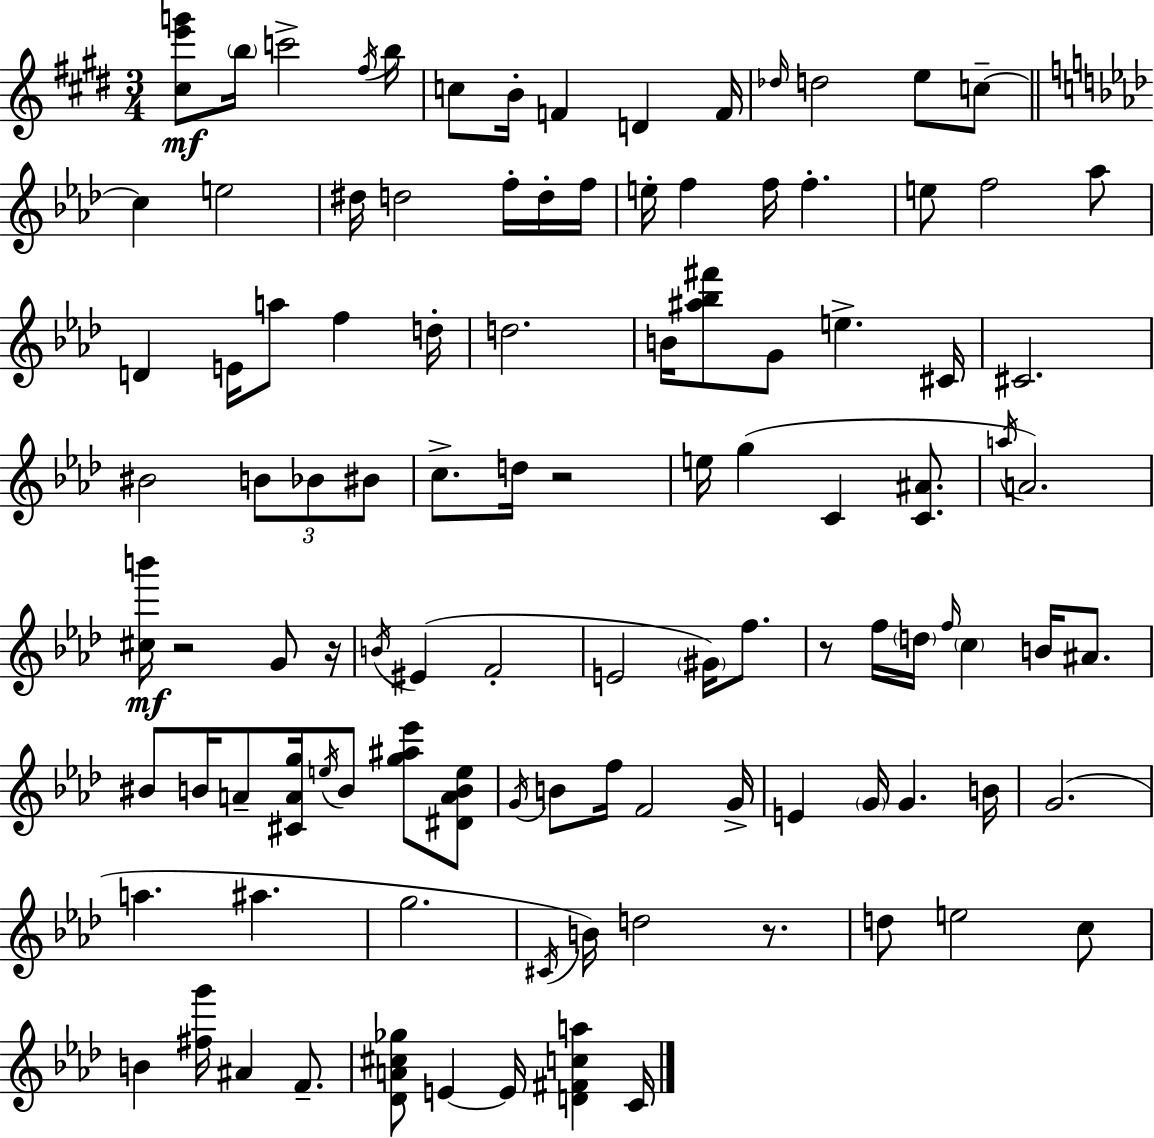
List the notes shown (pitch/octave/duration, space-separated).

[C#5,E6,G6]/e B5/s C6/h {F#5/s} B5/s C5/e B4/s F4/q D4/q F4/s {Db5/s} D5/h E5/e C5/e C5/q E5/h D#5/s D5/h F5/s D5/s F5/s E5/s F5/q F5/s F5/q. E5/e F5/h Ab5/e D4/q E4/s A5/e F5/q D5/s D5/h. B4/s [A#5,Bb5,F#6]/e G4/e E5/q. C#4/s C#4/h. B#4/h 3(B4/e Bb4/e B#4/e) C5/e. D5/s R/h E5/s G5/q C4/q [C4,A#4]/e. {A5/s} A4/h. [C#5,B6]/s R/h G4/e R/s {B4/s} E#4/q F4/h E4/h G#4/s F5/e. R/e F5/s D5/s {F5/s} C5/q B4/s A#4/e. B#4/e B4/s A4/e [C#4,A4,G5]/s {E5/s} B4/e [G5,A#5,Eb6]/e [D#4,A4,B4,E5]/e {G4/s} B4/e F5/s F4/h G4/s E4/q G4/s G4/q. B4/s G4/h. A5/q. A#5/q. G5/h. {C#4/s} B4/s D5/h R/e. D5/e E5/h C5/e B4/q [F#5,G6]/s A#4/q F4/e. [Db4,A4,C#5,Gb5]/e E4/q E4/s [D4,F#4,C5,A5]/q C4/s